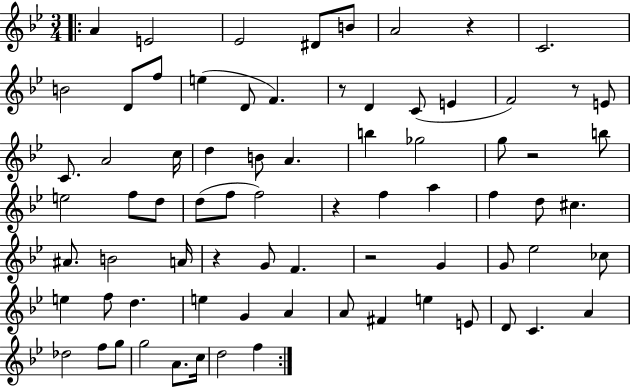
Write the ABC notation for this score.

X:1
T:
M:3/4
L:1/8
K:Bb
|: A2 =E4 | E4 ^D =B | A4 z2 | C6 |
=B4 D f | (=e2 D F3) | z D2 (C =E2 | F4) z =E |
C3/2 A4 c/2 | d2 =B A3 | =b2 _g4 | g z4 =b |
=e4 f d | (d f f4) | z2 f2 a2 | f2 d ^c3 |
^A3/2 =B4 =A/2 | z2 G F3 | z4 G2 | G e4 _c |
=e2 f d3 | =e2 G2 A2 | A ^F2 =e2 =E | D C3 A2 |
_d4 f g | g4 A3/2 c/2 | d4 f2 :|